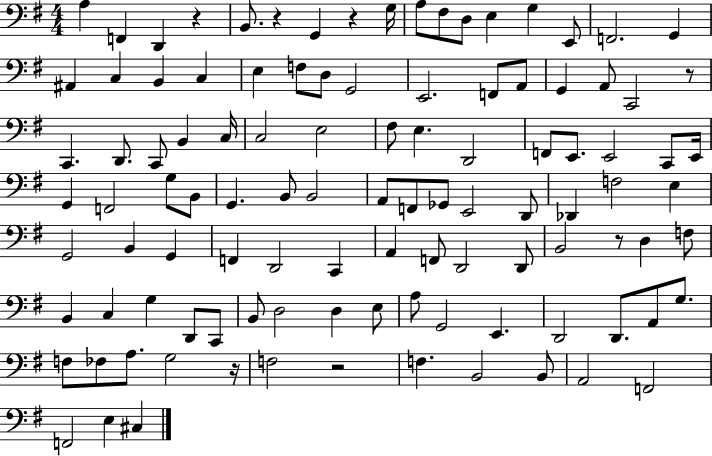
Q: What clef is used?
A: bass